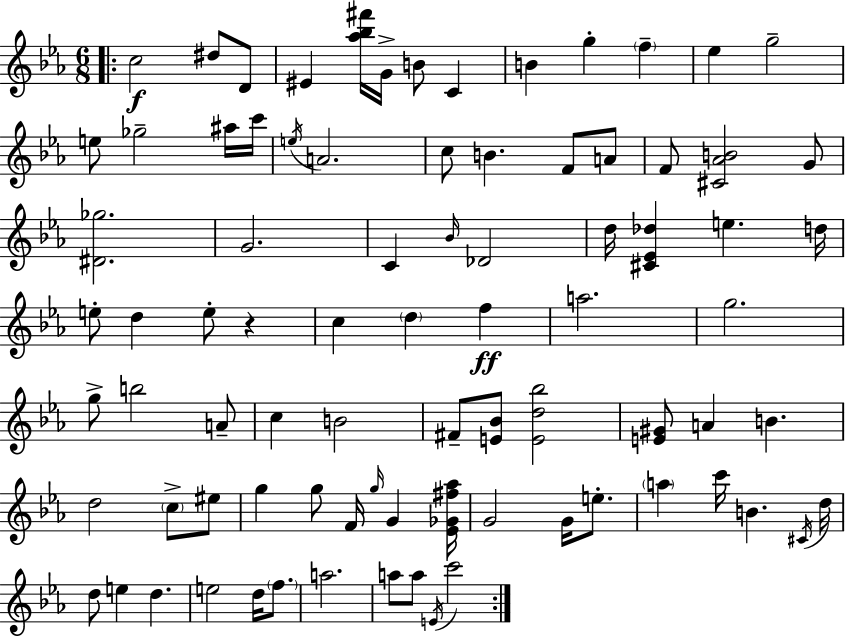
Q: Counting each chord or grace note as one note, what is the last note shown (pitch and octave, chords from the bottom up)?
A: C6